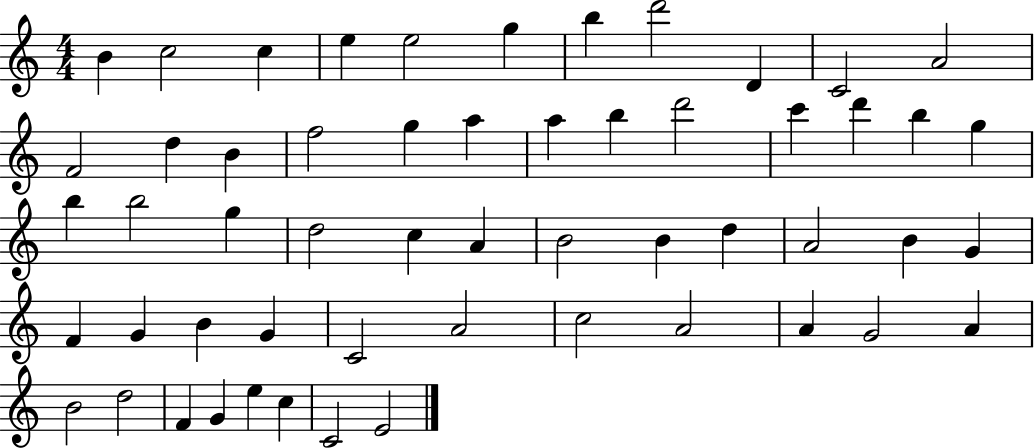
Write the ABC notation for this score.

X:1
T:
M:4/4
L:1/8
K:C
B2 c4 c2 | e2 e4 g2 | b2 d'4 D2 | C4 A4 |
F4 d2 B2 | f4 g2 a2 | a2 b2 d'4 | c'2 d'2 b2 g2 |
b2 b4 g2 | d4 c2 A2 | B4 B2 d2 | A4 B2 G2 |
F2 G2 B2 G2 | C4 A4 | c4 A4 | A2 G4 A2 |
B4 d4 | F2 G2 e2 c2 | C4 E4 |]